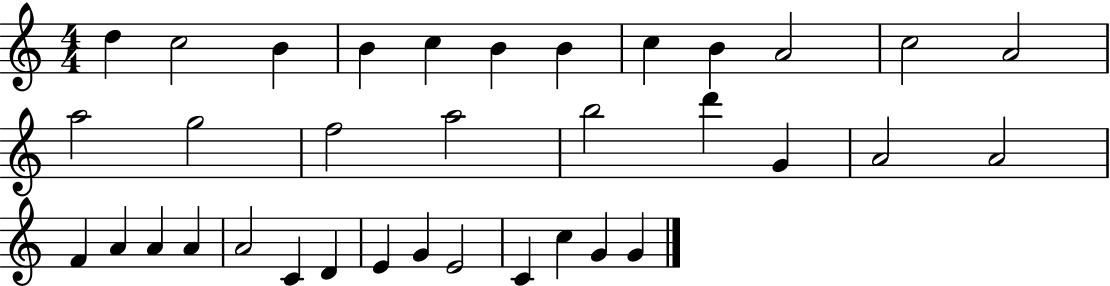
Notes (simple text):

D5/q C5/h B4/q B4/q C5/q B4/q B4/q C5/q B4/q A4/h C5/h A4/h A5/h G5/h F5/h A5/h B5/h D6/q G4/q A4/h A4/h F4/q A4/q A4/q A4/q A4/h C4/q D4/q E4/q G4/q E4/h C4/q C5/q G4/q G4/q